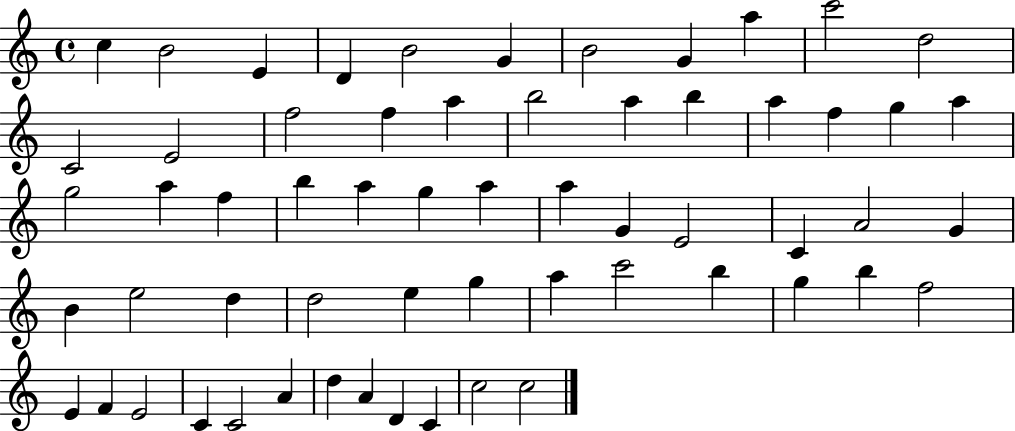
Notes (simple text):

C5/q B4/h E4/q D4/q B4/h G4/q B4/h G4/q A5/q C6/h D5/h C4/h E4/h F5/h F5/q A5/q B5/h A5/q B5/q A5/q F5/q G5/q A5/q G5/h A5/q F5/q B5/q A5/q G5/q A5/q A5/q G4/q E4/h C4/q A4/h G4/q B4/q E5/h D5/q D5/h E5/q G5/q A5/q C6/h B5/q G5/q B5/q F5/h E4/q F4/q E4/h C4/q C4/h A4/q D5/q A4/q D4/q C4/q C5/h C5/h